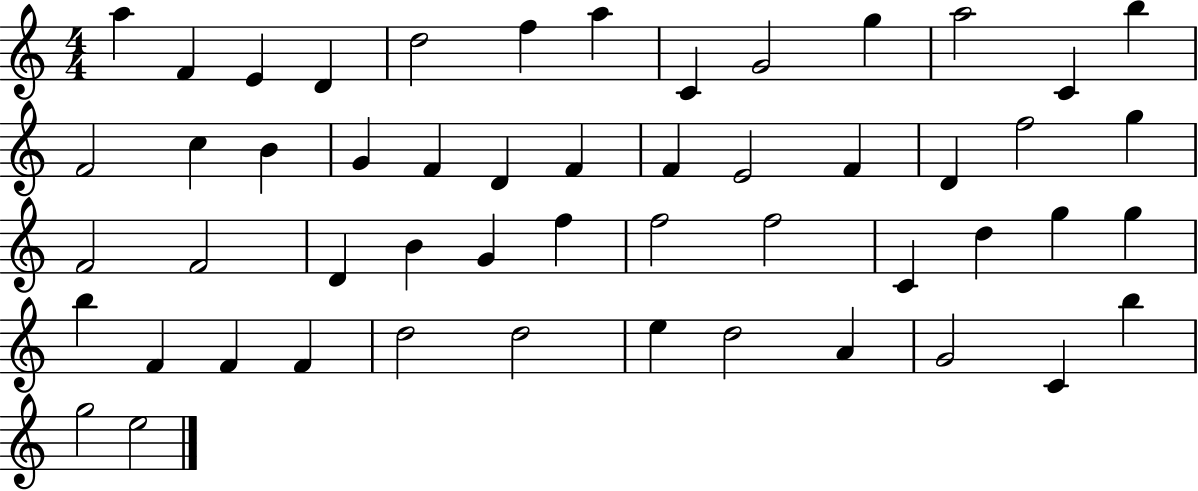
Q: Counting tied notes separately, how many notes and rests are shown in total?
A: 52